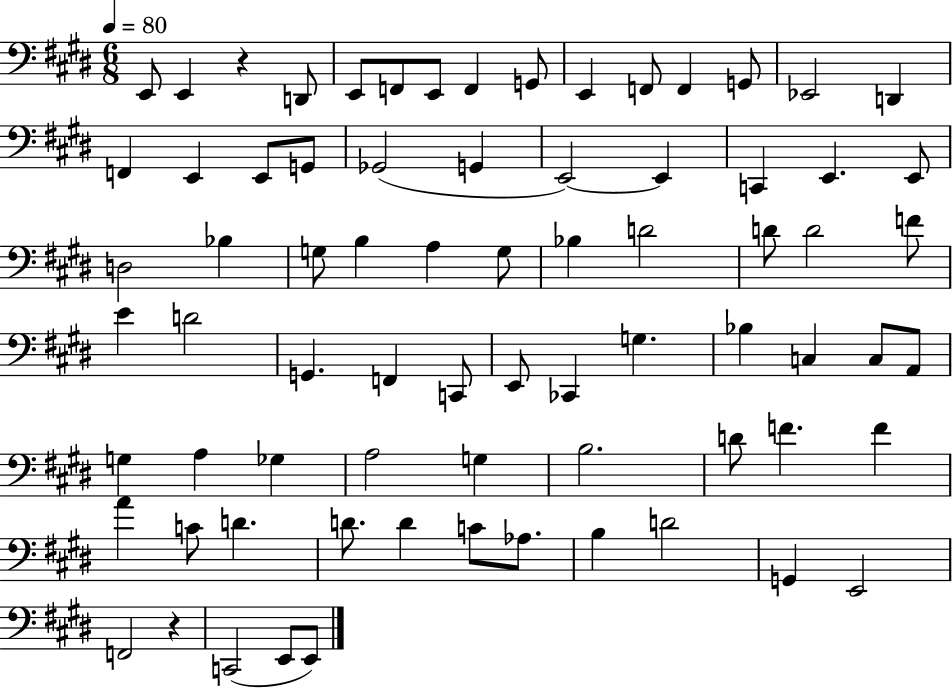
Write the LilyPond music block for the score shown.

{
  \clef bass
  \numericTimeSignature
  \time 6/8
  \key e \major
  \tempo 4 = 80
  e,8 e,4 r4 d,8 | e,8 f,8 e,8 f,4 g,8 | e,4 f,8 f,4 g,8 | ees,2 d,4 | \break f,4 e,4 e,8 g,8 | ges,2( g,4 | e,2~) e,4 | c,4 e,4. e,8 | \break d2 bes4 | g8 b4 a4 g8 | bes4 d'2 | d'8 d'2 f'8 | \break e'4 d'2 | g,4. f,4 c,8 | e,8 ces,4 g4. | bes4 c4 c8 a,8 | \break g4 a4 ges4 | a2 g4 | b2. | d'8 f'4. f'4 | \break a'4 c'8 d'4. | d'8. d'4 c'8 aes8. | b4 d'2 | g,4 e,2 | \break f,2 r4 | c,2( e,8 e,8) | \bar "|."
}